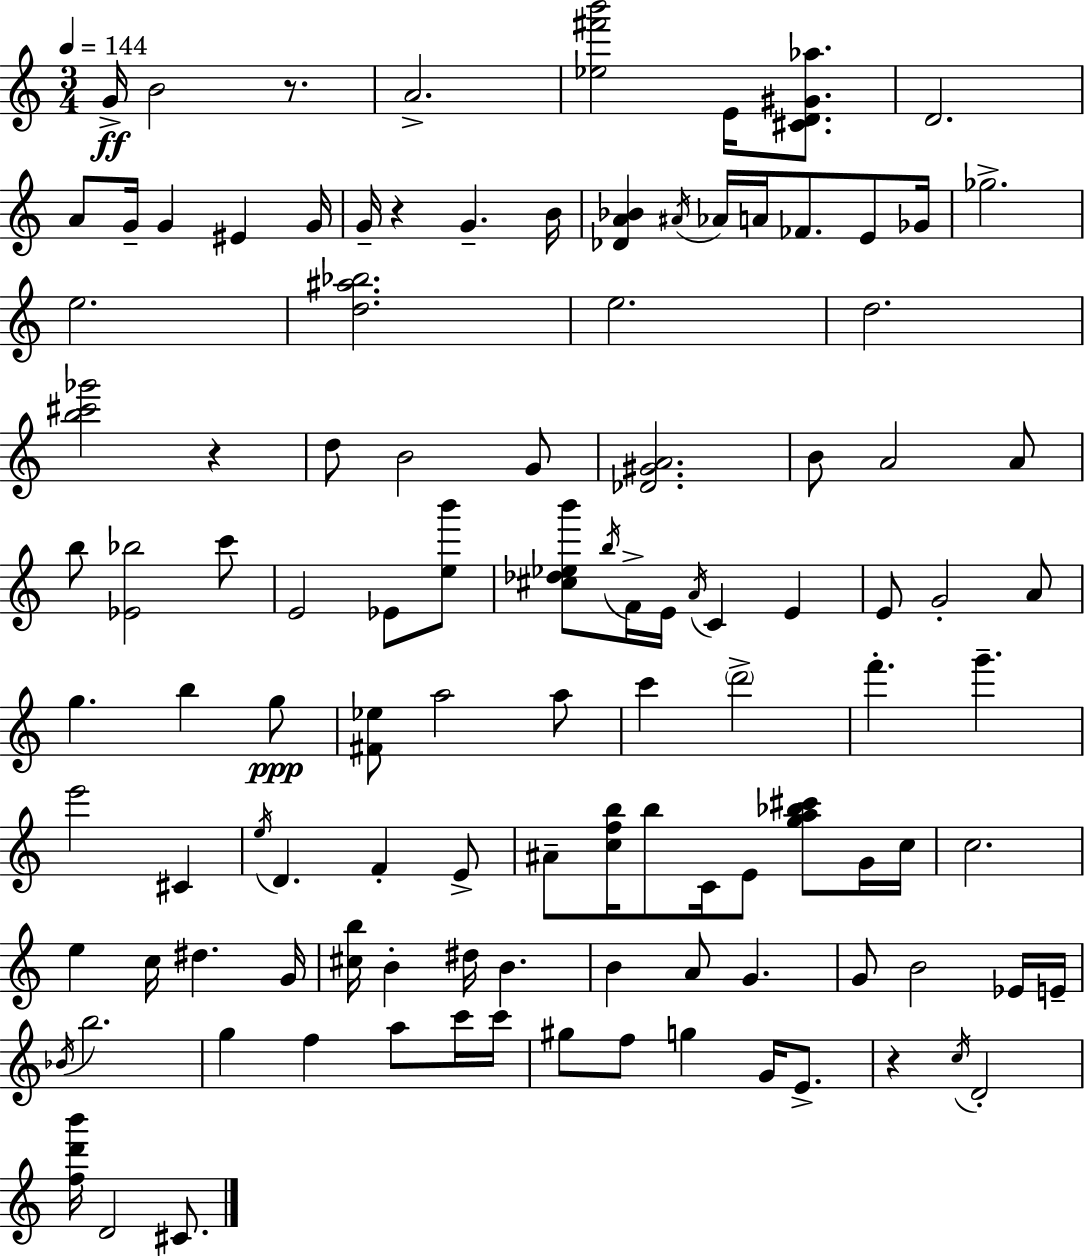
G4/s B4/h R/e. A4/h. [Eb5,F#6,B6]/h E4/s [C#4,D4,G#4,Ab5]/e. D4/h. A4/e G4/s G4/q E#4/q G4/s G4/s R/q G4/q. B4/s [Db4,A4,Bb4]/q {A#4/s} Ab4/s A4/s Fb4/e. E4/e Gb4/s Gb5/h. E5/h. [D5,A#5,Bb5]/h. E5/h. D5/h. [B5,C#6,Gb6]/h R/q D5/e B4/h G4/e [Db4,G#4,A4]/h. B4/e A4/h A4/e B5/e [Eb4,Bb5]/h C6/e E4/h Eb4/e [E5,B6]/e [C#5,Db5,Eb5,B6]/e {B5/s} F4/s E4/s {A4/s} C4/q E4/q E4/e G4/h A4/e G5/q. B5/q G5/e [F#4,Eb5]/e A5/h A5/e C6/q D6/h F6/q. G6/q. E6/h C#4/q {E5/s} D4/q. F4/q E4/e A#4/e [C5,F5,B5]/s B5/e C4/s E4/e [G5,A5,Bb5,C#6]/e G4/s C5/s C5/h. E5/q C5/s D#5/q. G4/s [C#5,B5]/s B4/q D#5/s B4/q. B4/q A4/e G4/q. G4/e B4/h Eb4/s E4/s {Bb4/s} B5/h. G5/q F5/q A5/e C6/s C6/s G#5/e F5/e G5/q G4/s E4/e. R/q {C5/s} D4/h [F5,D6,B6]/s D4/h C#4/e.